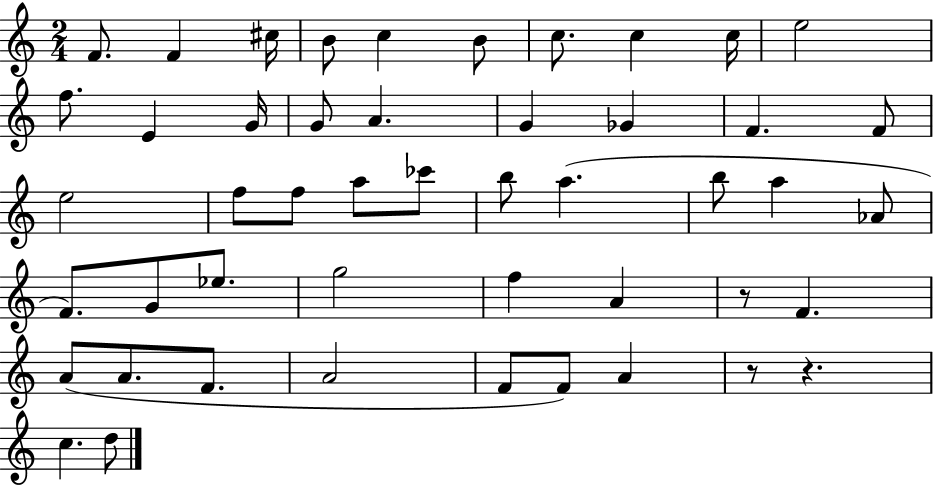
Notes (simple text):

F4/e. F4/q C#5/s B4/e C5/q B4/e C5/e. C5/q C5/s E5/h F5/e. E4/q G4/s G4/e A4/q. G4/q Gb4/q F4/q. F4/e E5/h F5/e F5/e A5/e Cb6/e B5/e A5/q. B5/e A5/q Ab4/e F4/e. G4/e Eb5/e. G5/h F5/q A4/q R/e F4/q. A4/e A4/e. F4/e. A4/h F4/e F4/e A4/q R/e R/q. C5/q. D5/e